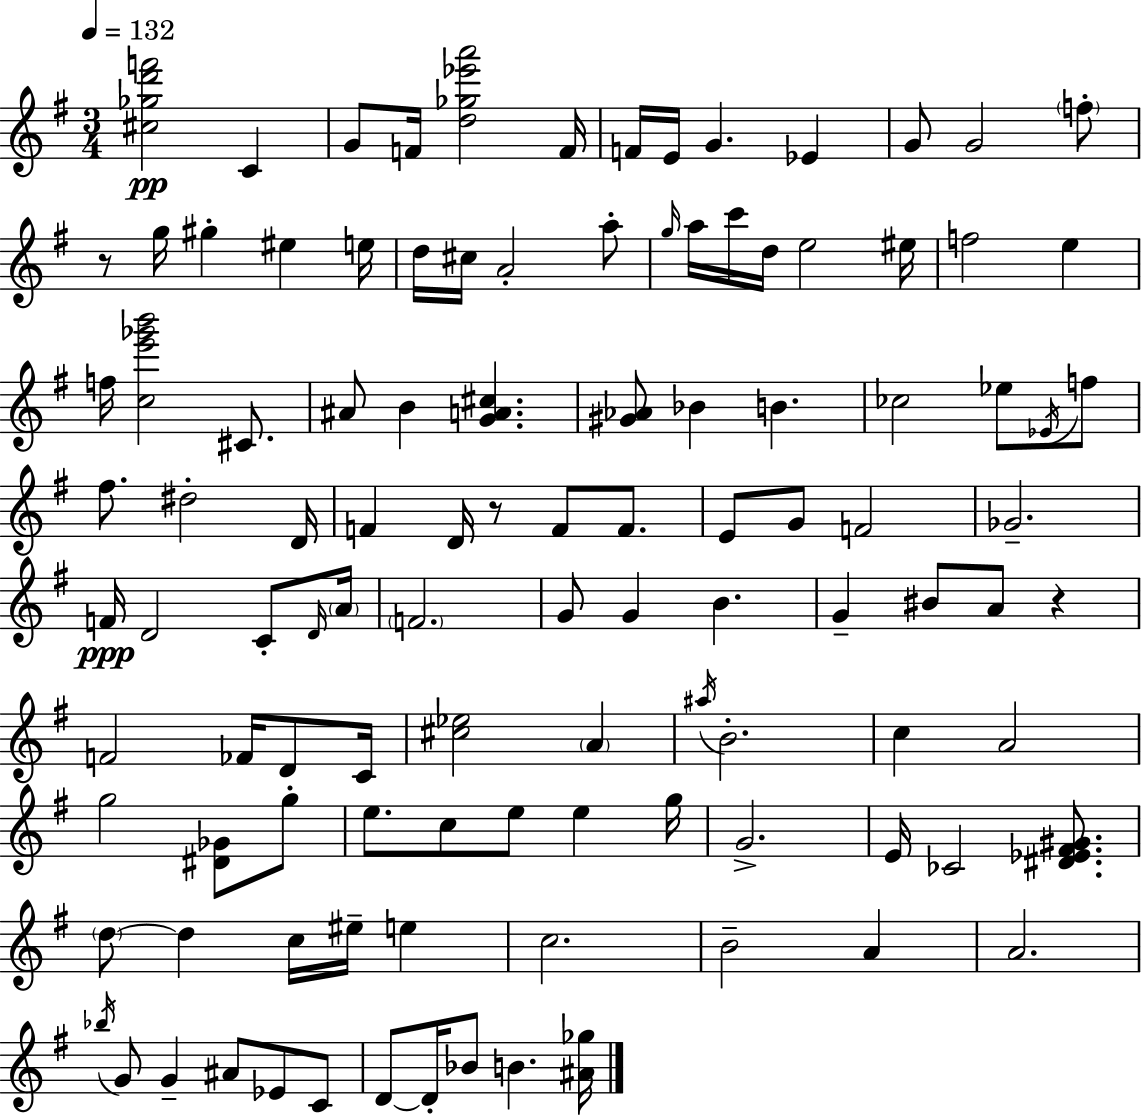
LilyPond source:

{
  \clef treble
  \numericTimeSignature
  \time 3/4
  \key g \major
  \tempo 4 = 132
  <cis'' ges'' d''' f'''>2\pp c'4 | g'8 f'16 <d'' ges'' ees''' a'''>2 f'16 | f'16 e'16 g'4. ees'4 | g'8 g'2 \parenthesize f''8-. | \break r8 g''16 gis''4-. eis''4 e''16 | d''16 cis''16 a'2-. a''8-. | \grace { g''16 } a''16 c'''16 d''16 e''2 eis''16 | f''2 e''4 | \break f''16 <c'' e''' ges''' b'''>2 cis'8. | ais'8 b'4 <g' a' cis''>4. | <gis' aes'>8 bes'4 b'4. | ces''2 ees''8 \acciaccatura { ees'16 } f''8 | \break fis''8. dis''2-. d'16 | f'4 d'16 r8 f'8 f'8. | e'8 g'8 f'2 | ges'2.-- | \break f'16\ppp d'2 c'8-. \grace { d'16 } \parenthesize a'16 | \parenthesize f'2. | g'8 g'4 b'4. | g'4-- bis'8 a'8 r4 | \break f'2 fes'16 d'8 c'16 | <cis'' ees''>2 \parenthesize a'4 | \acciaccatura { ais''16 } b'2.-. | c''4 a'2 | \break g''2 <dis' ges'>8 g''8-. | e''8. c''8 e''8 e''4 g''16 | g'2.-> | e'16 ces'2 <dis' ees' fis' gis'>8. | \break \parenthesize d''8~ d''4 c''16 eis''16-- e''4 | c''2. | b'2-- a'4 | a'2. | \break \acciaccatura { bes''16 } g'8 g'4-- ais'8 ees'8 c'8 | d'8~ d'16-. bes'8 b'4. <ais' ges''>16 | \bar "|."
}